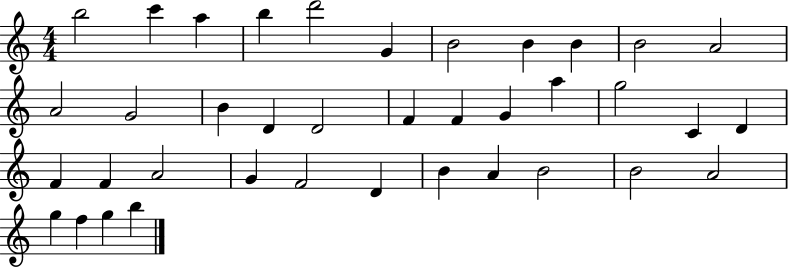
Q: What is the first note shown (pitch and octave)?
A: B5